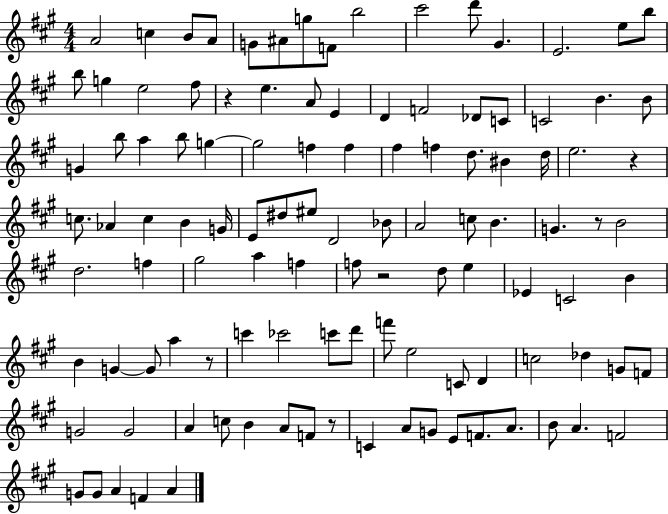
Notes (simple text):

A4/h C5/q B4/e A4/e G4/e A#4/e G5/e F4/e B5/h C#6/h D6/e G#4/q. E4/h. E5/e B5/e B5/e G5/q E5/h F#5/e R/q E5/q. A4/e E4/q D4/q F4/h Db4/e C4/e C4/h B4/q. B4/e G4/q B5/e A5/q B5/e G5/q G5/h F5/q F5/q F#5/q F5/q D5/e. B#4/q D5/s E5/h. R/q C5/e. Ab4/q C5/q B4/q G4/s E4/e D#5/e E#5/e D4/h Bb4/e A4/h C5/e B4/q. G4/q. R/e B4/h D5/h. F5/q G#5/h A5/q F5/q F5/e R/h D5/e E5/q Eb4/q C4/h B4/q B4/q G4/q G4/e A5/q R/e C6/q Cb6/h C6/e D6/e F6/e E5/h C4/e D4/q C5/h Db5/q G4/e F4/e G4/h G4/h A4/q C5/e B4/q A4/e F4/e R/e C4/q A4/e G4/e E4/e F4/e. A4/e. B4/e A4/q. F4/h G4/e G4/e A4/q F4/q A4/q